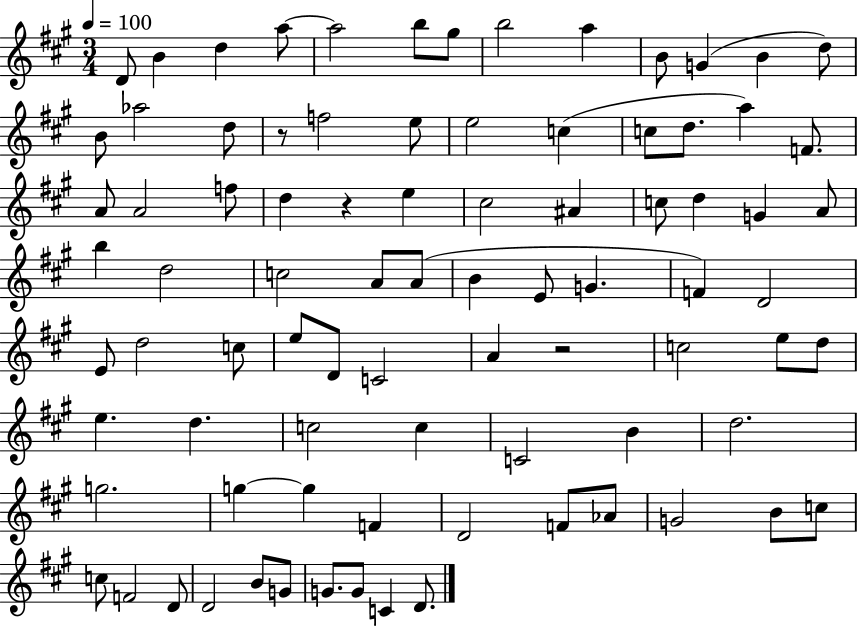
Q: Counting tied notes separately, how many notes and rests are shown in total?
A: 85